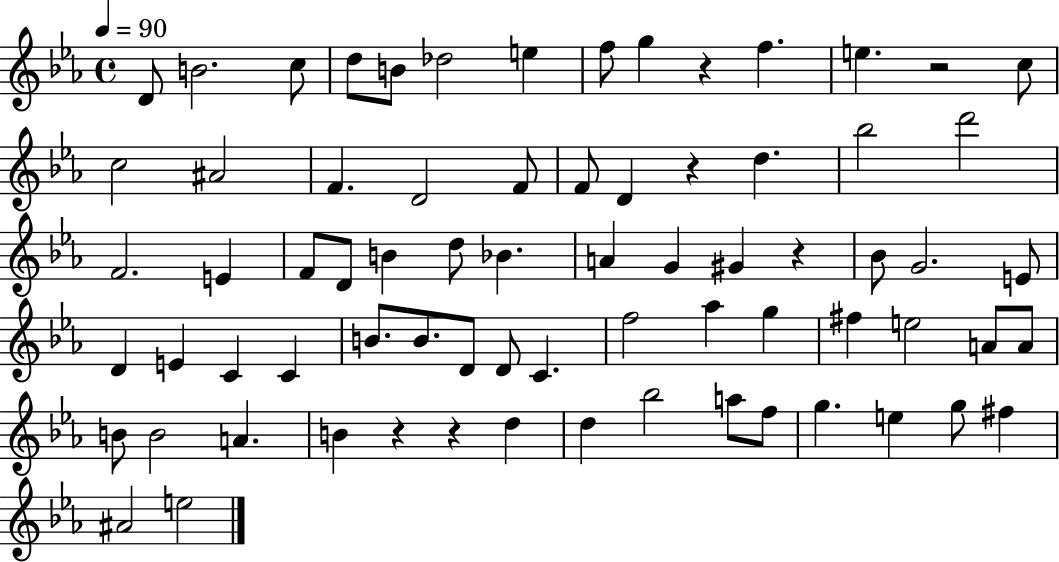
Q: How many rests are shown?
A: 6